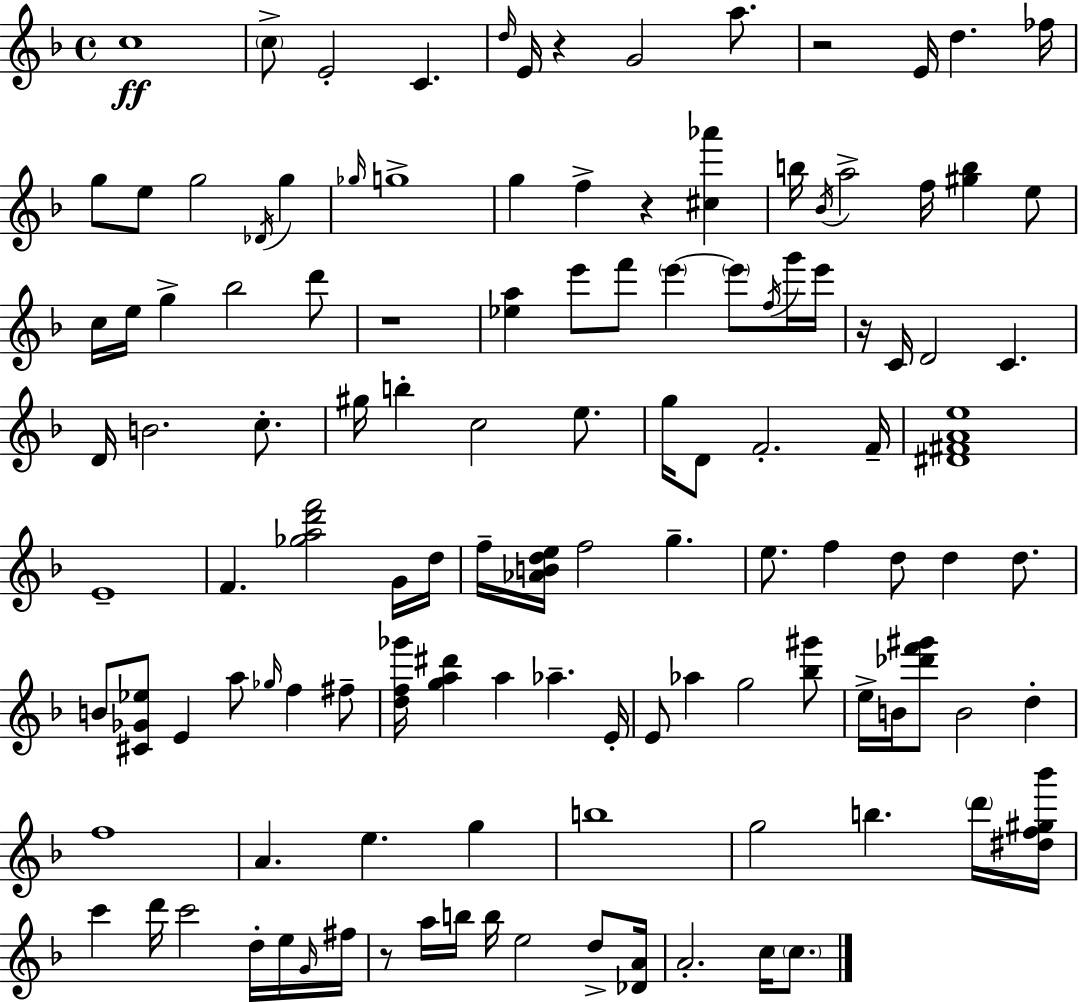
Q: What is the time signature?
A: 4/4